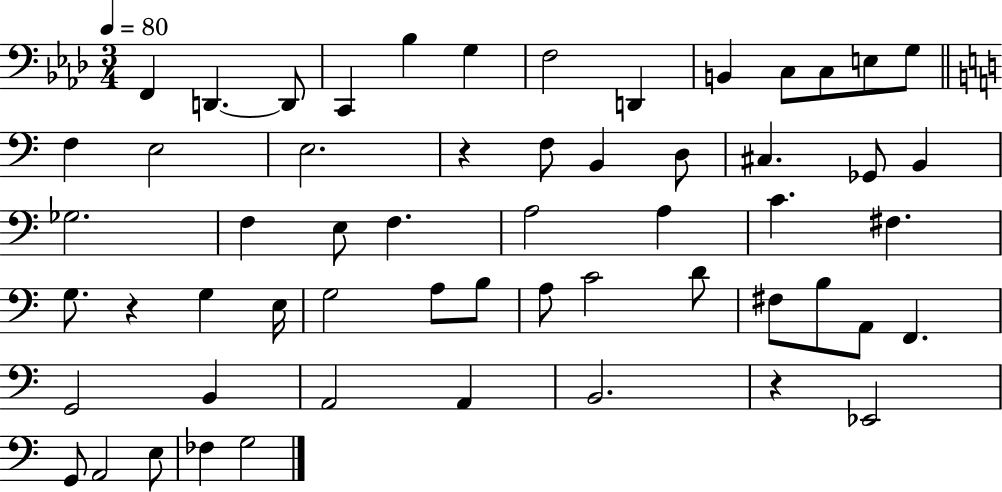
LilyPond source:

{
  \clef bass
  \numericTimeSignature
  \time 3/4
  \key aes \major
  \tempo 4 = 80
  f,4 d,4.~ d,8 | c,4 bes4 g4 | f2 d,4 | b,4 c8 c8 e8 g8 | \break \bar "||" \break \key c \major f4 e2 | e2. | r4 f8 b,4 d8 | cis4. ges,8 b,4 | \break ges2. | f4 e8 f4. | a2 a4 | c'4. fis4. | \break g8. r4 g4 e16 | g2 a8 b8 | a8 c'2 d'8 | fis8 b8 a,8 f,4. | \break g,2 b,4 | a,2 a,4 | b,2. | r4 ees,2 | \break g,8 a,2 e8 | fes4 g2 | \bar "|."
}